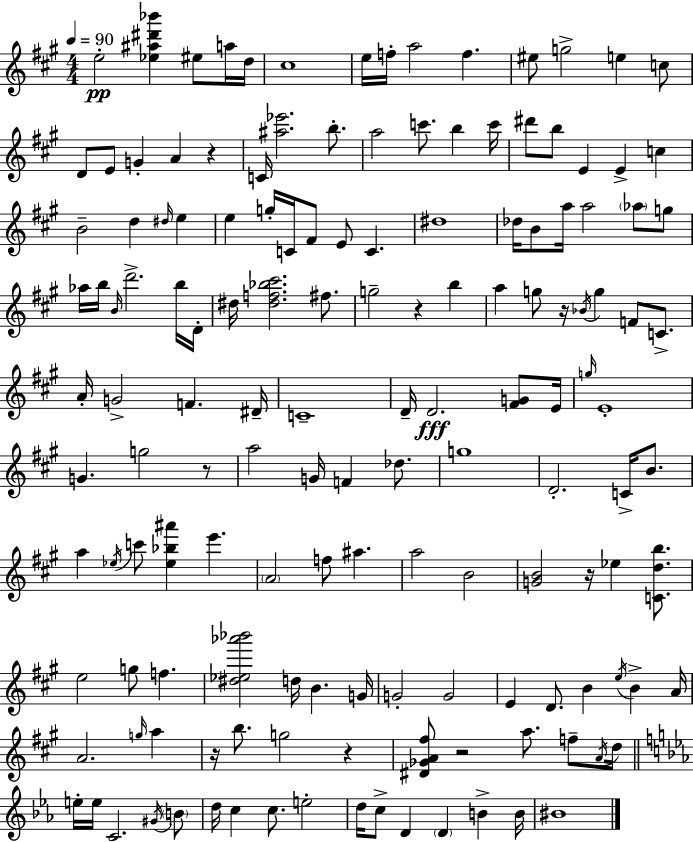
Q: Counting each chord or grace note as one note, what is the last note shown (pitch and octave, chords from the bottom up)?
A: B#4